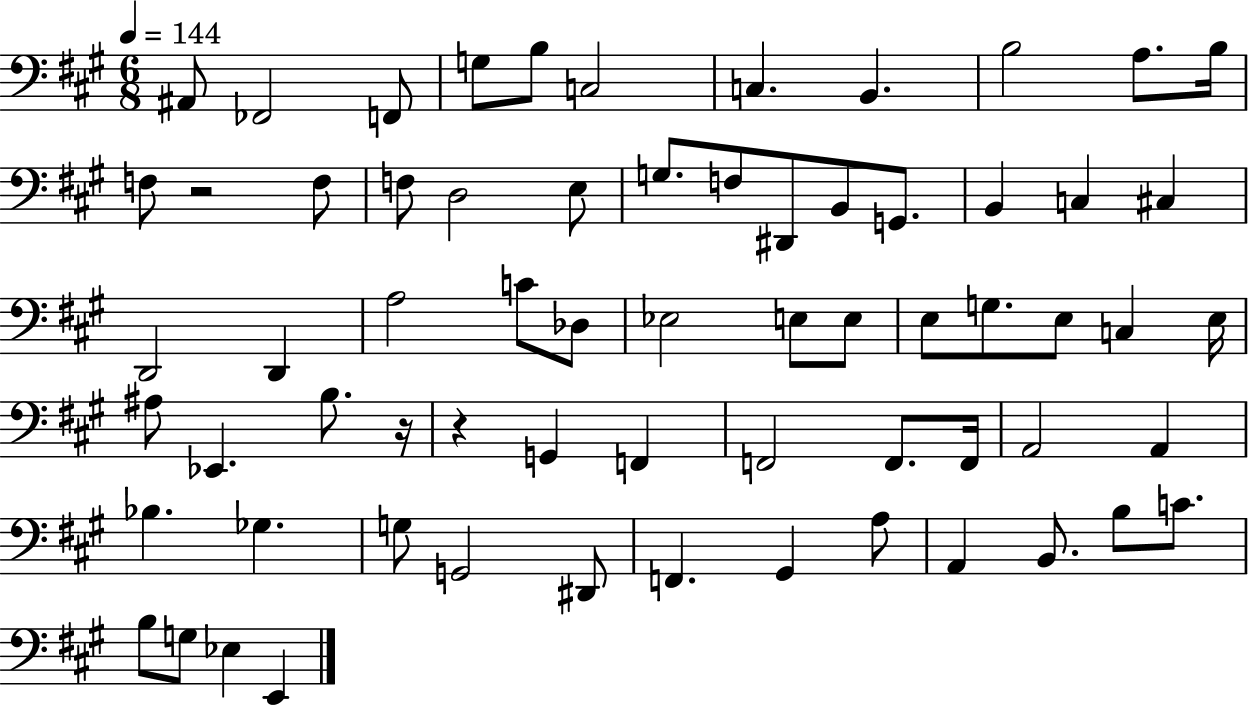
{
  \clef bass
  \numericTimeSignature
  \time 6/8
  \key a \major
  \tempo 4 = 144
  ais,8 fes,2 f,8 | g8 b8 c2 | c4. b,4. | b2 a8. b16 | \break f8 r2 f8 | f8 d2 e8 | g8. f8 dis,8 b,8 g,8. | b,4 c4 cis4 | \break d,2 d,4 | a2 c'8 des8 | ees2 e8 e8 | e8 g8. e8 c4 e16 | \break ais8 ees,4. b8. r16 | r4 g,4 f,4 | f,2 f,8. f,16 | a,2 a,4 | \break bes4. ges4. | g8 g,2 dis,8 | f,4. gis,4 a8 | a,4 b,8. b8 c'8. | \break b8 g8 ees4 e,4 | \bar "|."
}